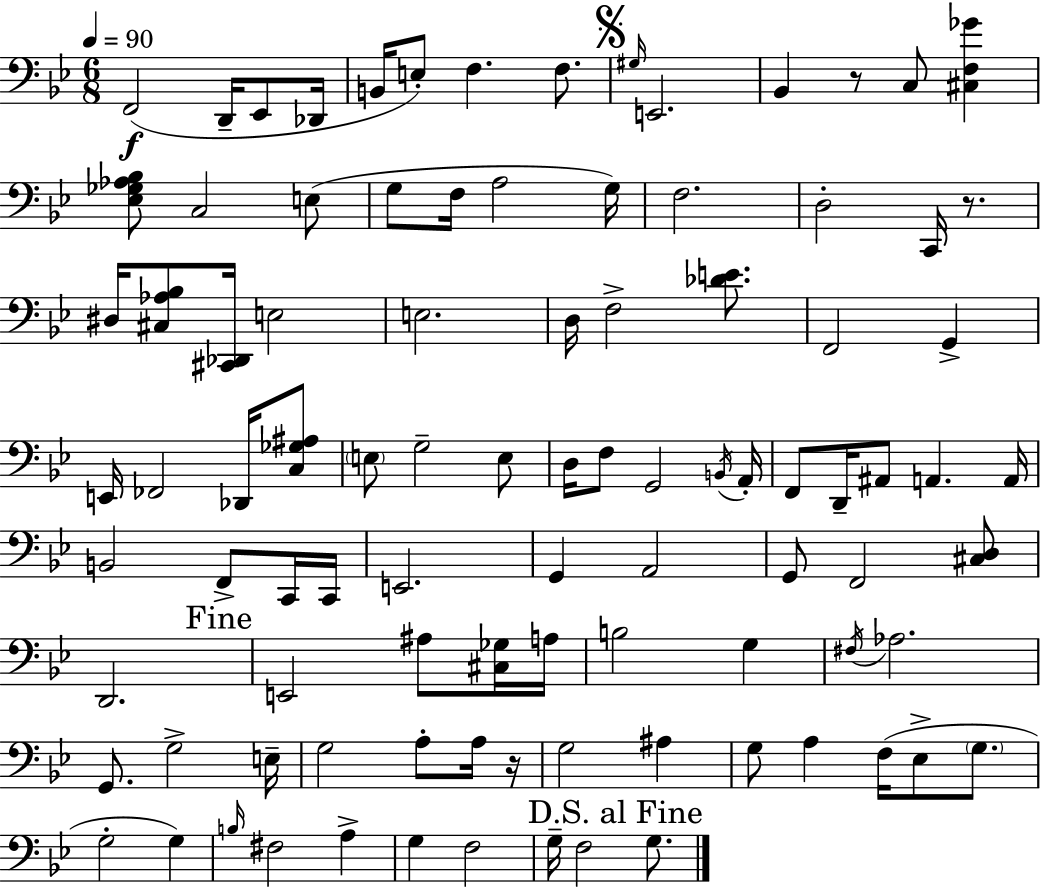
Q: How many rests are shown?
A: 3